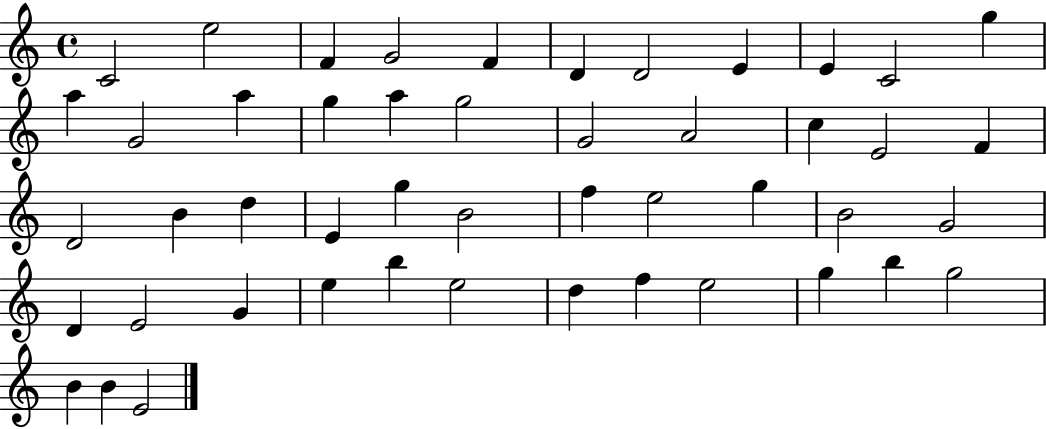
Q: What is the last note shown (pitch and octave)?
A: E4